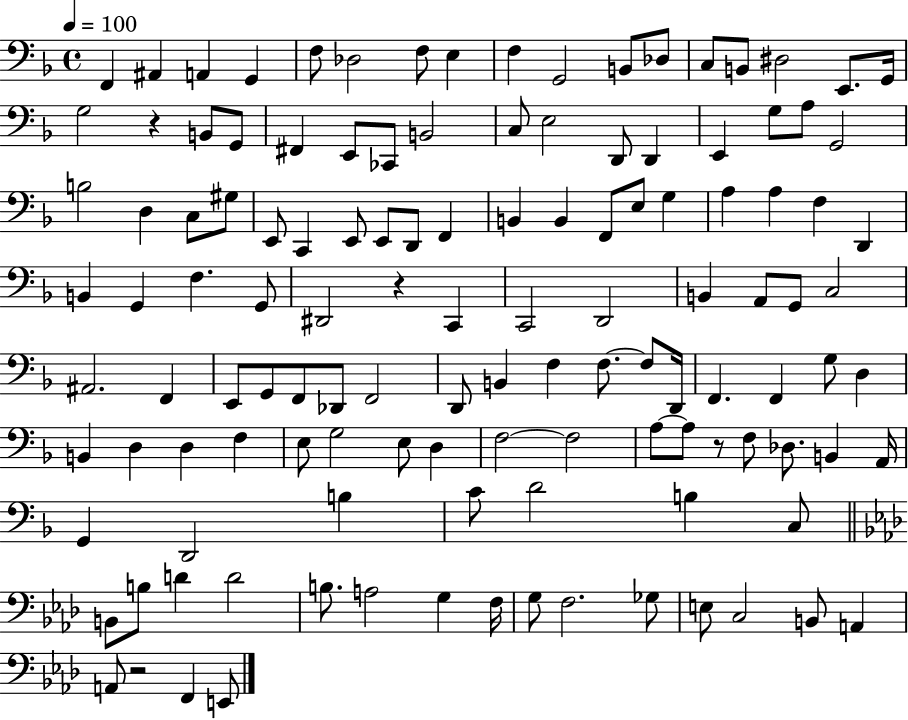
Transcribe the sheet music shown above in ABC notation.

X:1
T:
M:C
L:1/8
Q:1/4=100
K:F clef=bass
F,,2 ^A,,2 =A,,2 G,,2 | F, _D,4 F, E,2 | F,2 G,,4 =B,, _D, | C, =B,, ^D,4 E,,3/2 G,,/2 |
G,4 z2 =B,, G,, | ^F,,2 E,, _C,, =B,,4 | C, E,4 D,, D,,2 | E,,2 G, A, G,,4 |
=B,4 D,2 C, ^G, | E,, C,,2 E,, E,, D,, F,,2 | =B,,2 =B,,2 F,, E, G,2 | A,2 A,2 F,2 D,,2 |
=B,,2 G,,2 F,3 G,, | ^D,,4 z2 C,,2 | C,,4 D,,4 | =B,,2 A,, G,, C,4 |
^A,,6 F,,2 | E,, G,, F,, _D,, F,,4 | D,, =B,,2 F,2 F,3/2- F, D,,/2 | F,,3 F,,2 G, D,2 |
=B,,2 D,2 D,2 F,2 | E, G,4 E, D,2 | F,4- F,4 | A,- A, z F, _D,3/2 =B,,2 A,,/2 |
G,,2 D,,4 =B,2 | C D4 =B,2 C, ||
K:Ab clef=bass
=B,, =B, =D2 =D4 | =B,3/2 =A,4 G,2 F,/2 | G, F,6 _G, | =E, C,4 =B,, =A,,2 |
=A,, z4 F,,2 =E,, |]